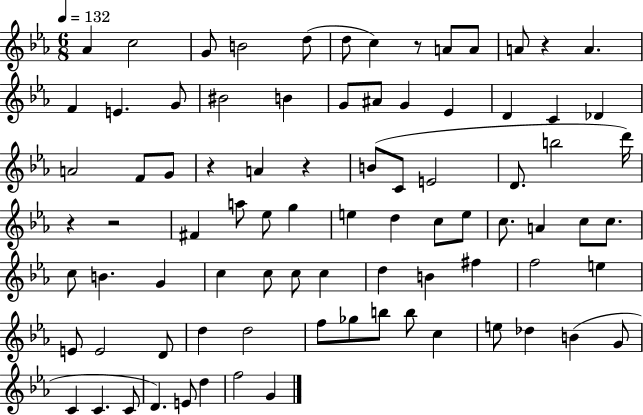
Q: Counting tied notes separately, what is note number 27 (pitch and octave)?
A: A4